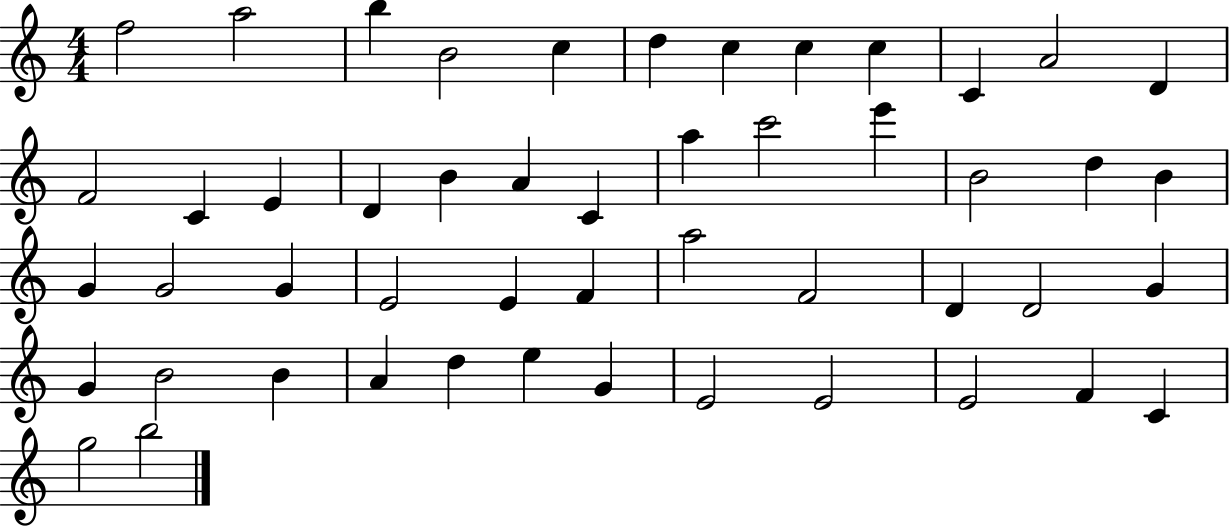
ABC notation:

X:1
T:
M:4/4
L:1/8
K:C
f4 a4 | b2 B4 c2 | d2 c2 c2 c2 | C2 A4 D2 |
F4 C2 E2 | D2 B2 A2 C2 | a2 c'4 e'2 | B4 d2 B2 |
G2 G4 G2 | E4 E2 F2 | a4 F4 | D2 D4 G2 |
G2 B4 B2 | A2 d2 e2 G2 | E4 E4 | E4 F2 C2 |
g4 b4 |]